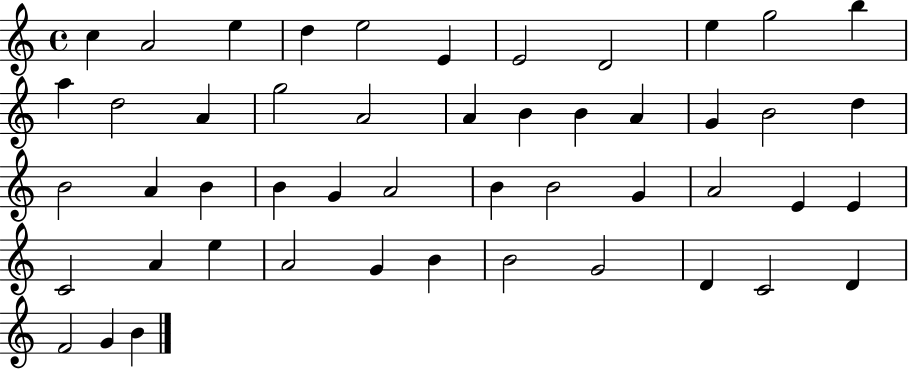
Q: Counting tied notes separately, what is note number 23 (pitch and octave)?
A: D5